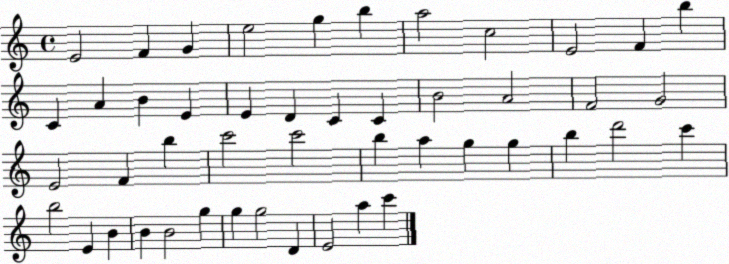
X:1
T:
M:C
L:1/8
K:C
E4 F2 G2 | e4 g2 b2 | a4 c4 | E4 F2 b2 |
C2 A2 B2 E2 | E2 D2 C2 C2 | B4 A4 | F4 G4 |
E4 F2 b2 | c'4 c'4 | b2 a2 g2 g2 | b2 d'4 c'2 |
b4 E2 B2 | B2 B4 g2 | g2 g4 D2 | E4 a2 c'2 |]